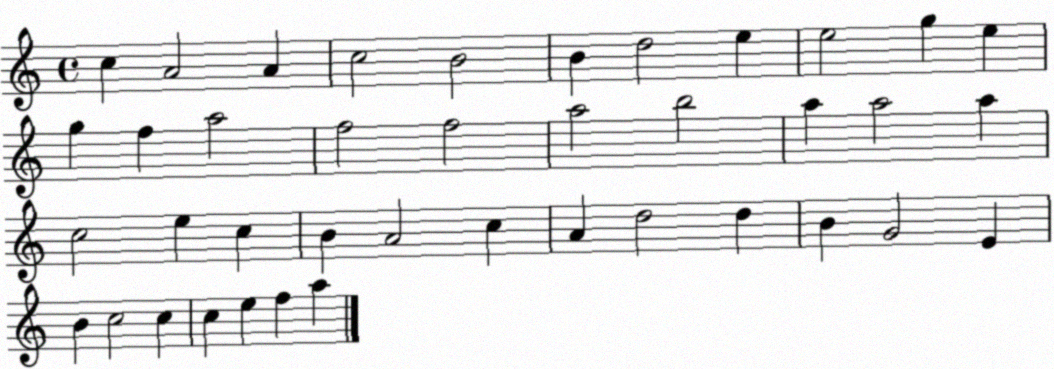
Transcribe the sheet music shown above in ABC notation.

X:1
T:
M:C
L:1/8
K:C
c2 A4 A2 | c4 B4 | B2 d4 e2 | e4 g2 e2 |
g2 f2 a4 | f4 f4 | a4 b4 | a2 a4 a2 |
c4 e2 c2 | B2 A4 c2 | A2 d4 d2 | B2 G4 E2 |
B2 c4 c2 | c2 e2 f2 a2 |]